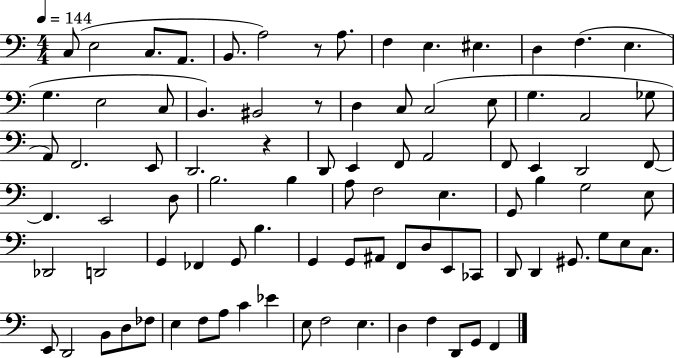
{
  \clef bass
  \numericTimeSignature
  \time 4/4
  \key c \major
  \tempo 4 = 144
  c8( e2 c8. a,8. | b,8. a2) r8 a8. | f4 e4. eis4. | d4 f4.( e4. | \break g4. e2 c8 | b,4.) bis,2 r8 | d4 c8 c2( e8 | g4. a,2 ges8 | \break a,8) f,2. e,8 | d,2. r4 | d,8 e,4 f,8 a,2 | f,8 e,4 d,2 f,8~ | \break f,4. e,2 d8 | b2. b4 | a8 f2 e4. | g,8 b4 g2 e8 | \break des,2 d,2 | g,4 fes,4 g,8 b4. | g,4 g,8 ais,8 f,8 d8 e,8 ces,8 | d,8 d,4 gis,8. g8 e8 c8. | \break e,8 d,2 b,8 d8 fes8 | e4 f8 a8 c'4 ees'4 | e8 f2 e4. | d4 f4 d,8 g,8 f,4 | \break \bar "|."
}